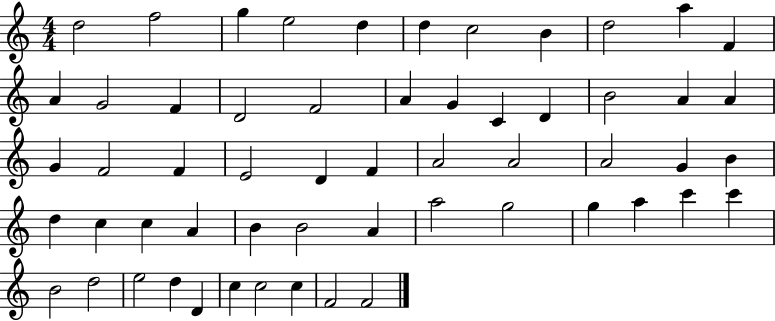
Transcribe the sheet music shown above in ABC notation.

X:1
T:
M:4/4
L:1/8
K:C
d4 f4 | g2 e4 d2 | d2 c4 B2 | d4 a2 F2 |
A2 G4 F2 | D4 F4 | A2 G2 C2 D2 | B4 A2 A2 |
G2 F4 F2 | E4 D2 F2 | A4 A4 | A4 G2 B2 |
d2 c2 c2 A2 | B2 B4 A2 | a4 g4 | g2 a2 c'2 c'2 |
B4 d4 | e4 d2 D2 | c2 c4 c2 | F4 F4 |]